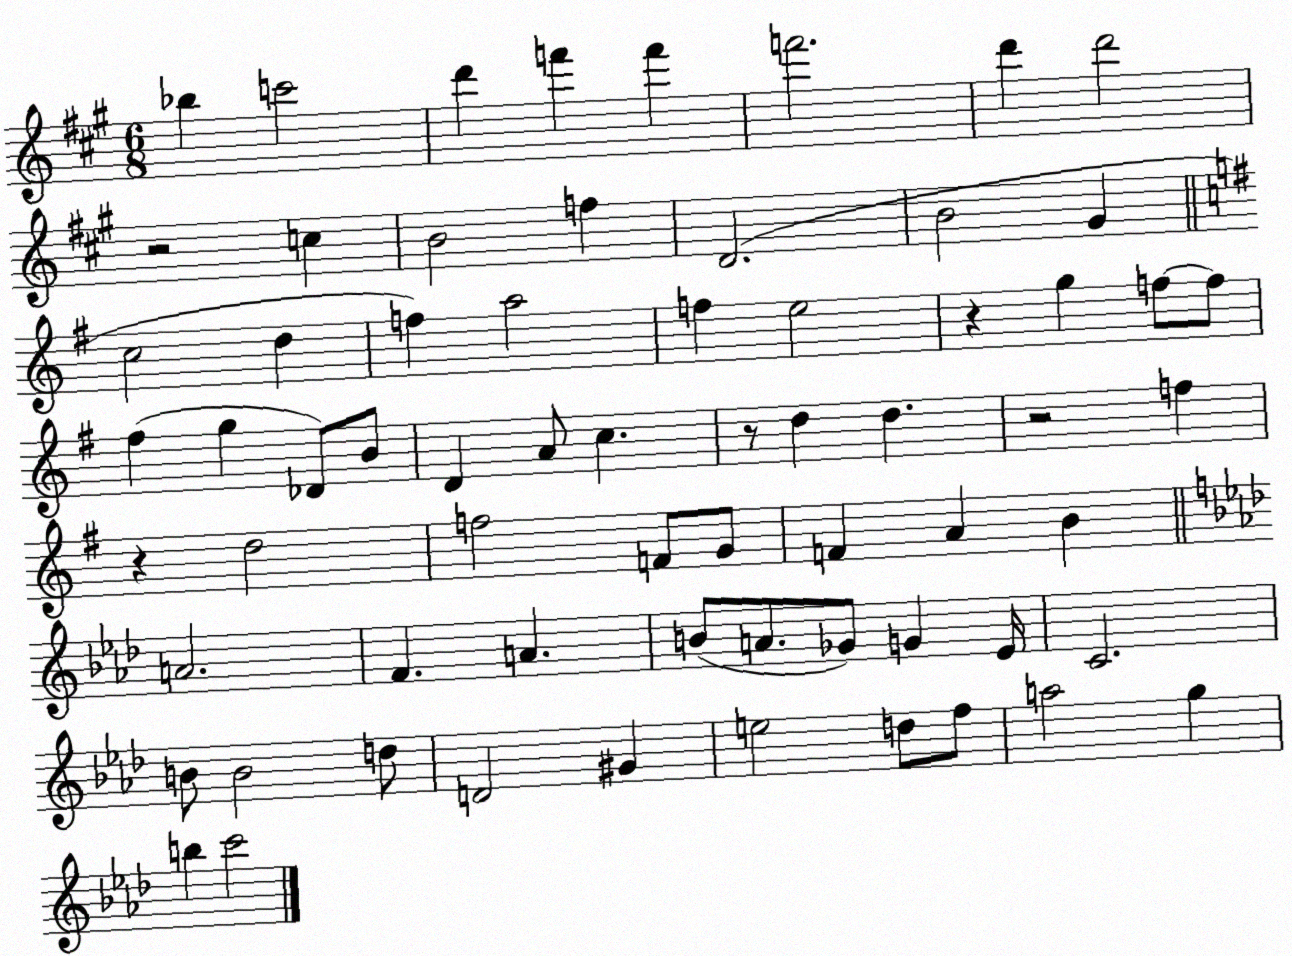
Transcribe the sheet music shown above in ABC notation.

X:1
T:
M:6/8
L:1/8
K:A
_b2 =c'4 | d'2 =f'2 =f'2 | =f'6 | d'2 d'4 |
z4 =c2 | B4 =f2 | (D6 | B4 G2 ||
K:G
c4 d2 | =f2) a4 | =f2 e4 | z2 g2 =f- =f |
(f2 g2 _D) B | D2 A c3 | z d2 d3 | z4 =f2 |
z2 d4 | =f4 =F G | =F2 A2 B2 ||
K:Fm
=A6 | F3 =A3 | (=B =A3/2 _G) =G2 E/2 | C6 |
=B =B4 =d | =D4 ^G2 | =e4 =d f | =a4 g2 |
=b2 c'4 |]